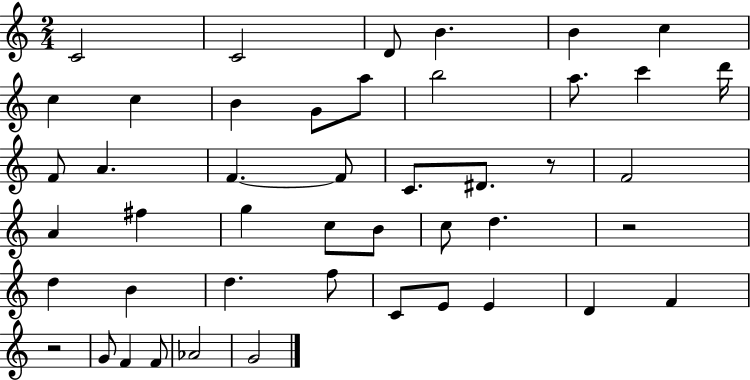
{
  \clef treble
  \numericTimeSignature
  \time 2/4
  \key c \major
  c'2 | c'2 | d'8 b'4. | b'4 c''4 | \break c''4 c''4 | b'4 g'8 a''8 | b''2 | a''8. c'''4 d'''16 | \break f'8 a'4. | f'4.~ f'8 | c'8. dis'8. r8 | f'2 | \break a'4 fis''4 | g''4 c''8 b'8 | c''8 d''4. | r2 | \break d''4 b'4 | d''4. f''8 | c'8 e'8 e'4 | d'4 f'4 | \break r2 | g'8 f'4 f'8 | aes'2 | g'2 | \break \bar "|."
}